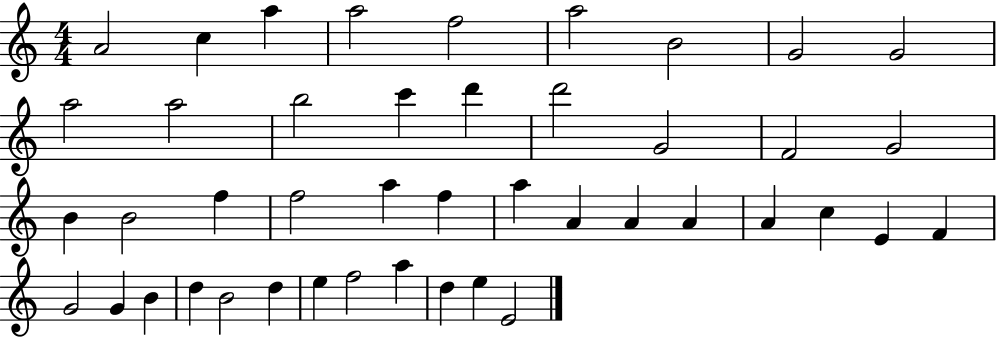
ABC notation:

X:1
T:
M:4/4
L:1/8
K:C
A4 c2 a2 | a4 f4 | a4 B4 | G4 G4 |
a4 a4 | b4 c'2 d'2 | d'4 G4 | F4 G4 |
B2 B4 f2 | f4 a2 f2 | a2 A2 A2 A2 | A2 c2 E2 F2 |
G4 G2 B2 | d2 B4 d2 | e2 f4 a2 | d2 e2 E4 |]